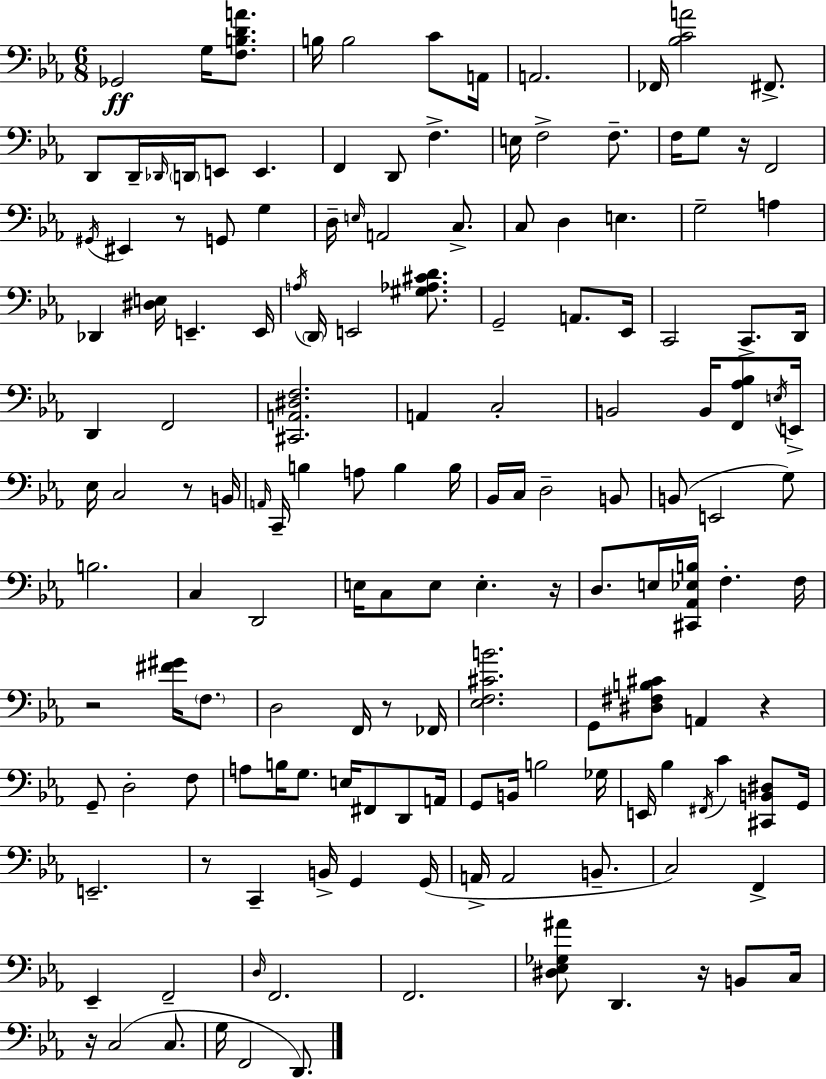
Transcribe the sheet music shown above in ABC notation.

X:1
T:
M:6/8
L:1/8
K:Eb clef=bass
!ff!_G,,4 =G,/2 [F,=B,D=A]3/2 | =B,/2 =B,4 C =A,,/2 | =A,,6 | _F,,/2 [B,C=A]4 !accent!^F,,3/2 |
D,, !tenuto!D,,/2 {_D,,/2} =D,,/2 =E,, =E,,3 | F,,2 D,, !accent!F,3 | =E,/2 !accent!F,4 !tenuto!F,3/2 | F,/2 G, z/2 F,,4 |
{/^G,,/2} ^E,,2 z =G,, =G,2 | !tenuto!D,/2 {=E,/2} =A,,4 !accent!C,3/2 | C, D,2 =E,3 | !tenuto!G,4 =A,2 |
_D,,2 [^D,=E,]/2 !tenuto!=E,,3 =E,,/2 | {/=A,/2} D,,/2 =E,,4 [^G,_A,^CD]3/2 | !tenuto!G,,4 =A,,3/2 E,,/2 | C,,4 !accent!C,,3/2 D,,/2 |
D,,2 F,,4 | [^C,,=A,,^D,F,]6 | =A,,2 .C,4 | =B,,4 =B,,/2 [F,,A,_B,] {/=E,/2} !accent!=E,,/2 |
E,/2 C,4 z =B,,/2 | {=A,,/2} !tenuto!C,,/2 =B,2 =A, =B,2 =B,/2 | B,,/2 C,/2 !tenuto!D,4 =B,, | (=B,, =E,,4 G,) |
=B,6 | C,2 D,,4 | =E,/2 C, =E, .=E,3 z/2 | D,3/2 =E,/2 [^C,,A,,_E,=B,]/2 .F,3 F,/2 |
z4 [^F^G]/2 =F,3/2 | D,4 F,,/2 z _F,,/2 | [E,F,^C=B]6 | G,, [^D,^F,=B,^C] =A,,2 z2 |
!tenuto!G,, .D,4 F, | =A, =B,/2 G,3/2 =E,/2 ^F,, D,, =A,,/2 | G,, =B,,/2 =B,4 _G,/2 | =E,,/2 B,2 {/^F,,/2} C2 [^C,,=B,,^D,] G,,/2 |
!tenuto!=E,,6 | z !tenuto!C,,2 !accent!=B,,/2 G,,2 (G,,/2 | !accent!=A,,/2 =A,,4 !tenuto!=B,,3/2 | C,4) !accent!F,,2 |
!tenuto!E,,2 !tenuto!F,,4 | {D,/2} F,,6 | F,,6 | [^D,E,_G,^A] =D,,3 z/2 =B,, C,/2 |
z/2 (C,4 C,3/2 | G,/2 F,,4 D,,3/2) |]